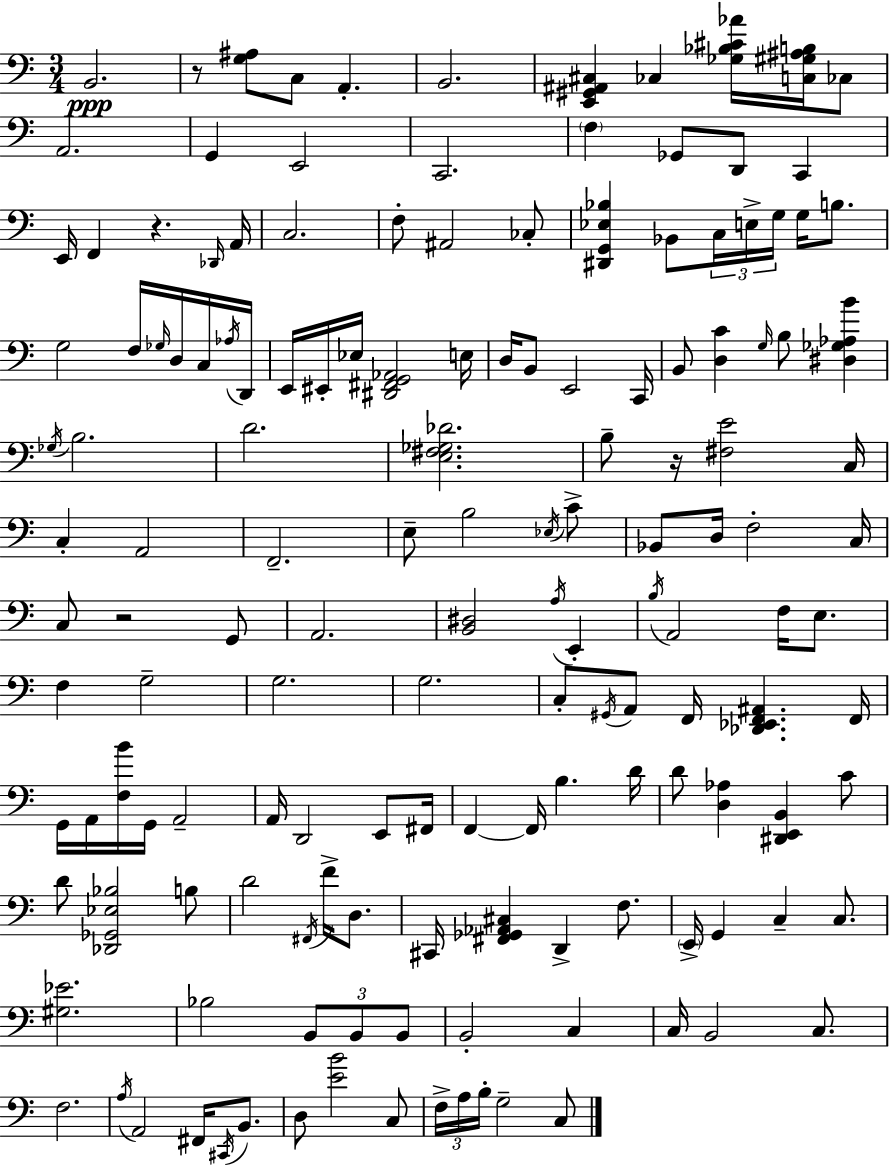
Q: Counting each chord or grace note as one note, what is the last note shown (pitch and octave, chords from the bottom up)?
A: C3